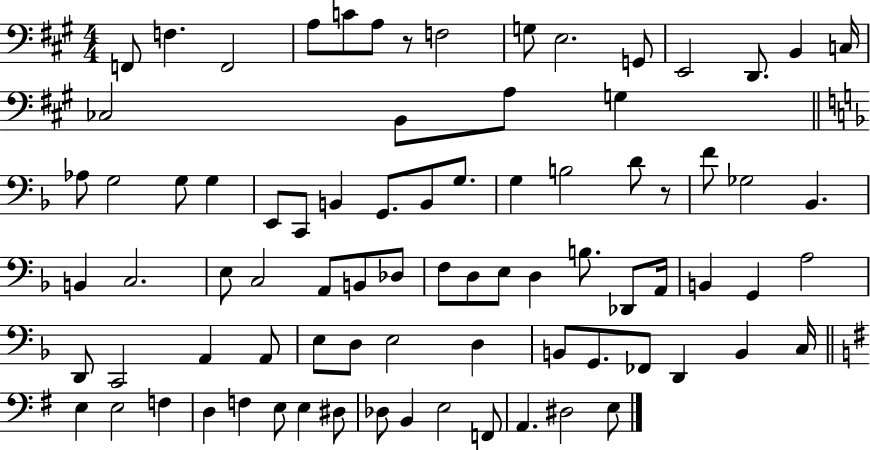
{
  \clef bass
  \numericTimeSignature
  \time 4/4
  \key a \major
  f,8 f4. f,2 | a8 c'8 a8 r8 f2 | g8 e2. g,8 | e,2 d,8. b,4 c16 | \break ces2 b,8 a8 g4 | \bar "||" \break \key f \major aes8 g2 g8 g4 | e,8 c,8 b,4 g,8. b,8 g8. | g4 b2 d'8 r8 | f'8 ges2 bes,4. | \break b,4 c2. | e8 c2 a,8 b,8 des8 | f8 d8 e8 d4 b8. des,8 a,16 | b,4 g,4 a2 | \break d,8 c,2 a,4 a,8 | e8 d8 e2 d4 | b,8 g,8. fes,8 d,4 b,4 c16 | \bar "||" \break \key e \minor e4 e2 f4 | d4 f4 e8 e4 dis8 | des8 b,4 e2 f,8 | a,4. dis2 e8 | \break \bar "|."
}